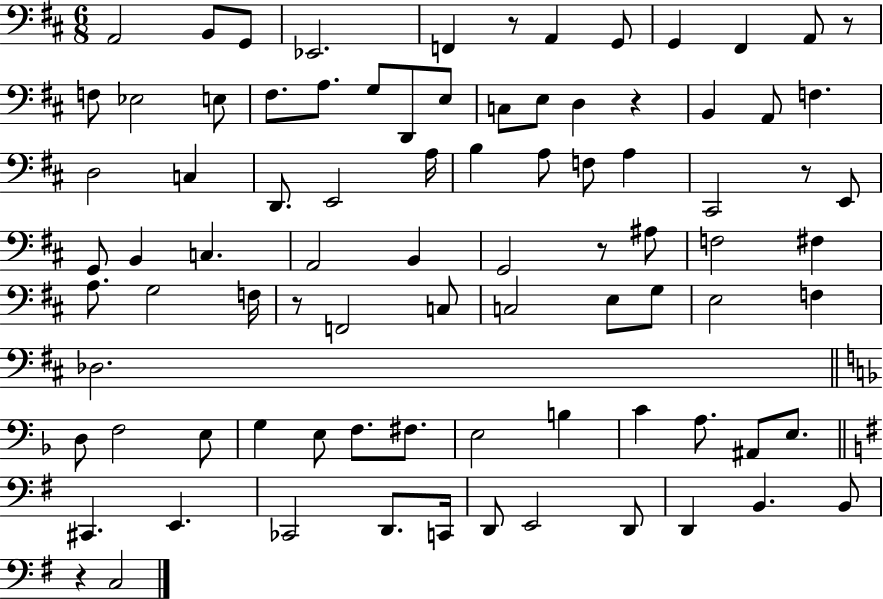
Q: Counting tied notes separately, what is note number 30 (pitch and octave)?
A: B3